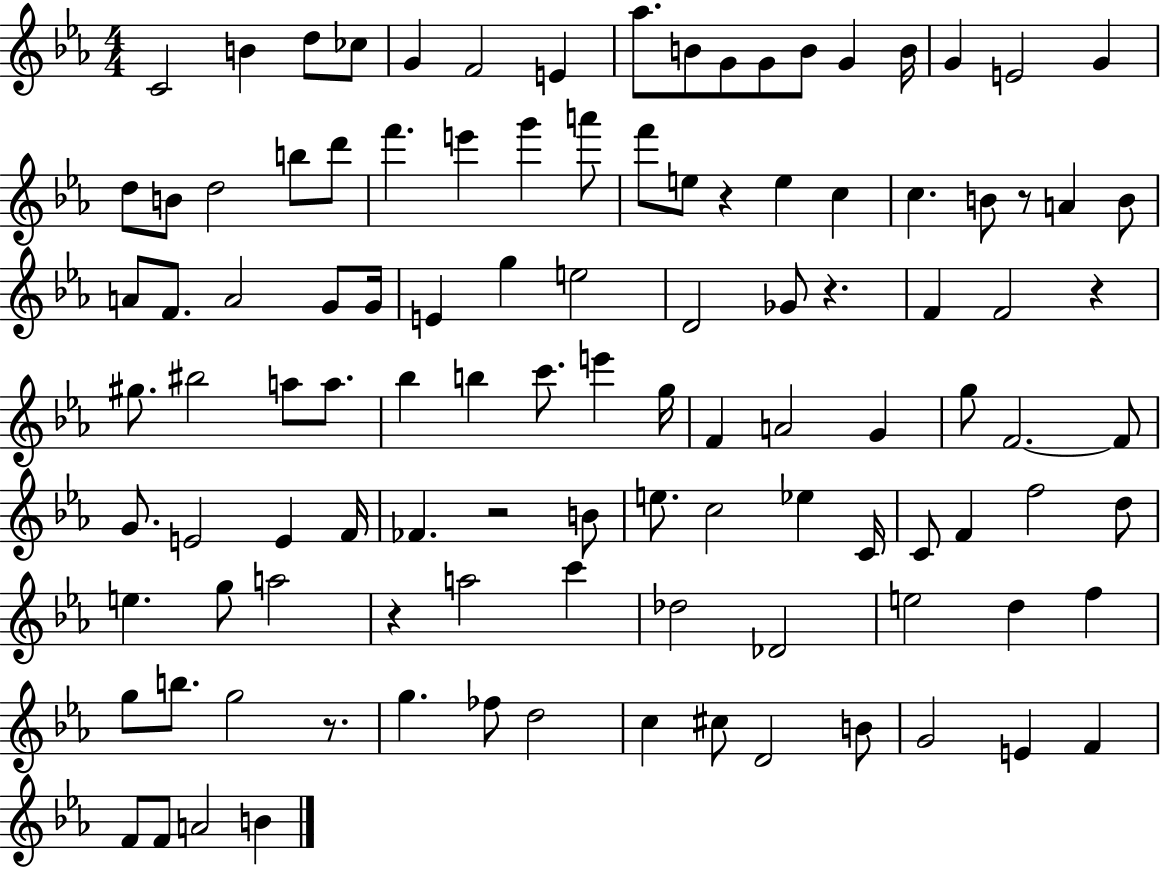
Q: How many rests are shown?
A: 7